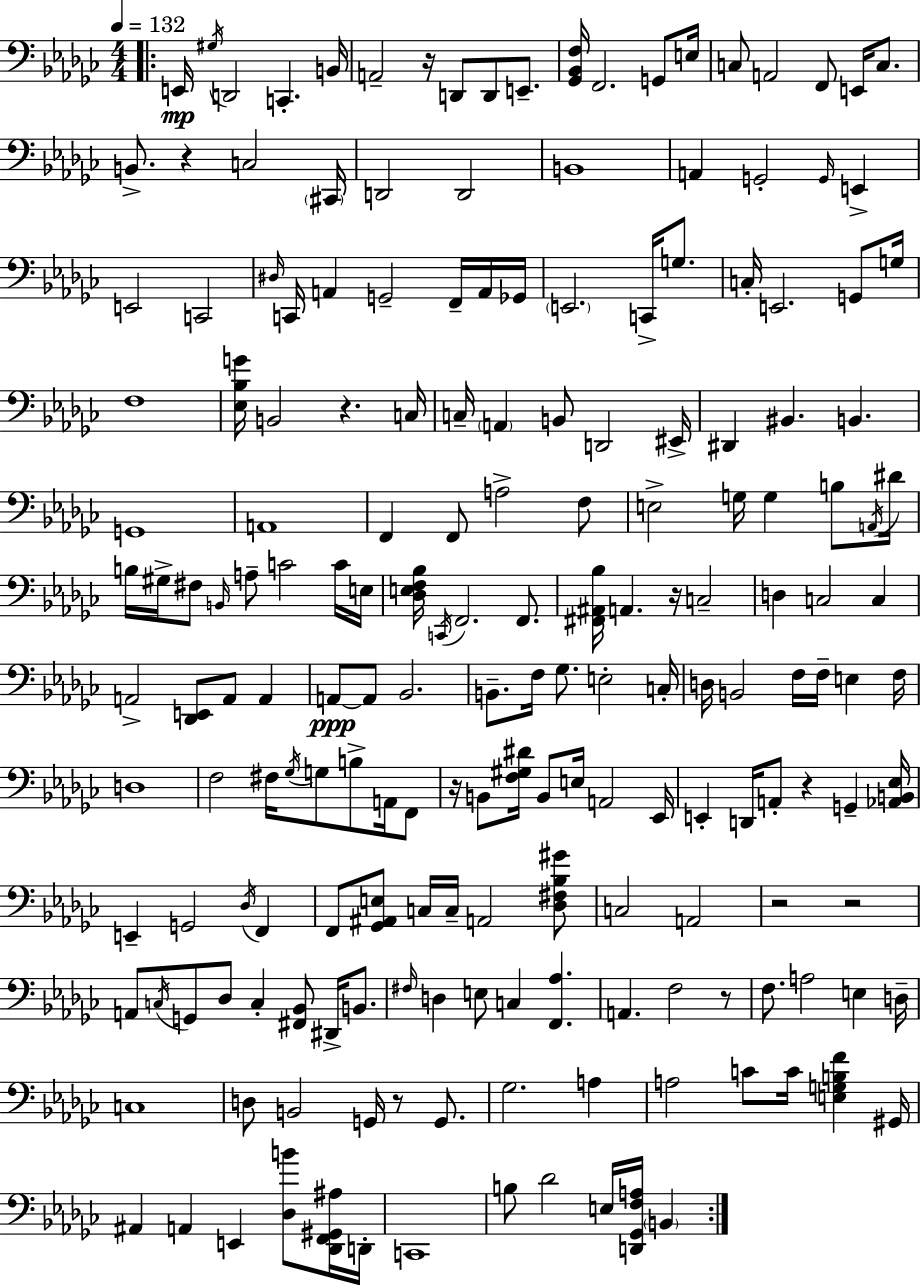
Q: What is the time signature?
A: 4/4